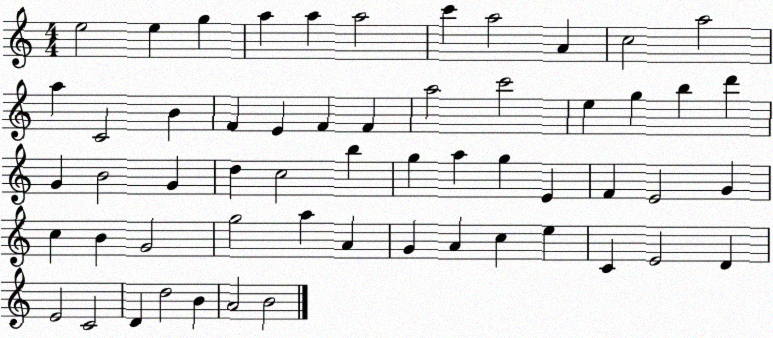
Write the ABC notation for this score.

X:1
T:
M:4/4
L:1/8
K:C
e4 e2 g2 | a2 a2 a4 | c'2 a4 A2 | c4 a4 |
a2 C4 B2 | F2 E2 F2 F2 | a4 c'4 | e2 g2 b2 d'2 |
G2 B4 G2 | d2 c4 b2 | g2 a2 g2 E2 | F2 E4 G2 |
c2 B2 G4 | g4 a2 A2 | G2 A2 c2 e2 | C2 E4 D2 |
E4 C4 | D2 d4 B2 | A4 B4 |]